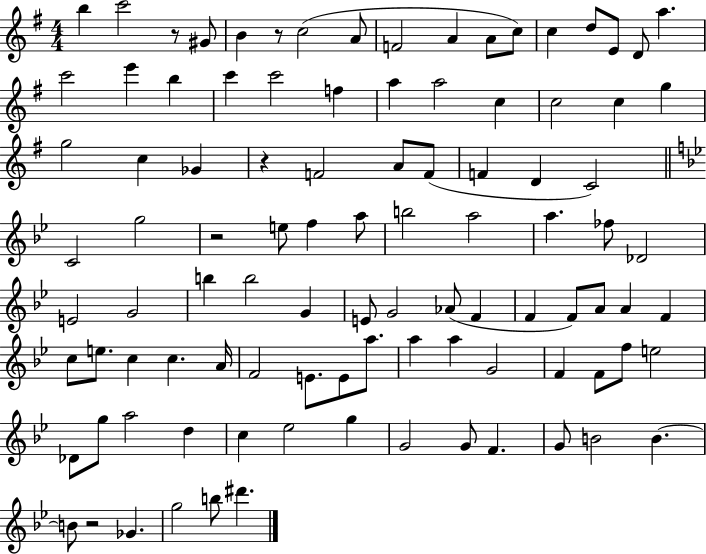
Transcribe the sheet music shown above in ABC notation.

X:1
T:
M:4/4
L:1/8
K:G
b2 c'4 z ^G | B2 z (c4 A | =F4 A2 A c) | c2 d E D a3 |
c'4 e'2 b2 | c'2 c'4 =f2 | a2 a4 c2 | c4 c2 g2 |
g4 c2 _G2 | z2 =F4 A (=F | =F2 D2 C4) ||
K:Bb
C4 g4 | z4 =e f2 a | =b4 a4 | a3 _f _D4 |
=E4 G4 | =b2 =b4 G2 | =E G4 (_A F2 | F2 F) A A2 F2 |
c =e3/2 c2 c3 A/2 | F4 =E3/2 =E a3/2 | a2 a2 G4 | F2 F f =e4 |
_D g a4 =d2 | c2 e4 g2 | G4 G F3 | G =B4 =B3- |
=B z4 _G3 | g4 =b ^d'3 |]